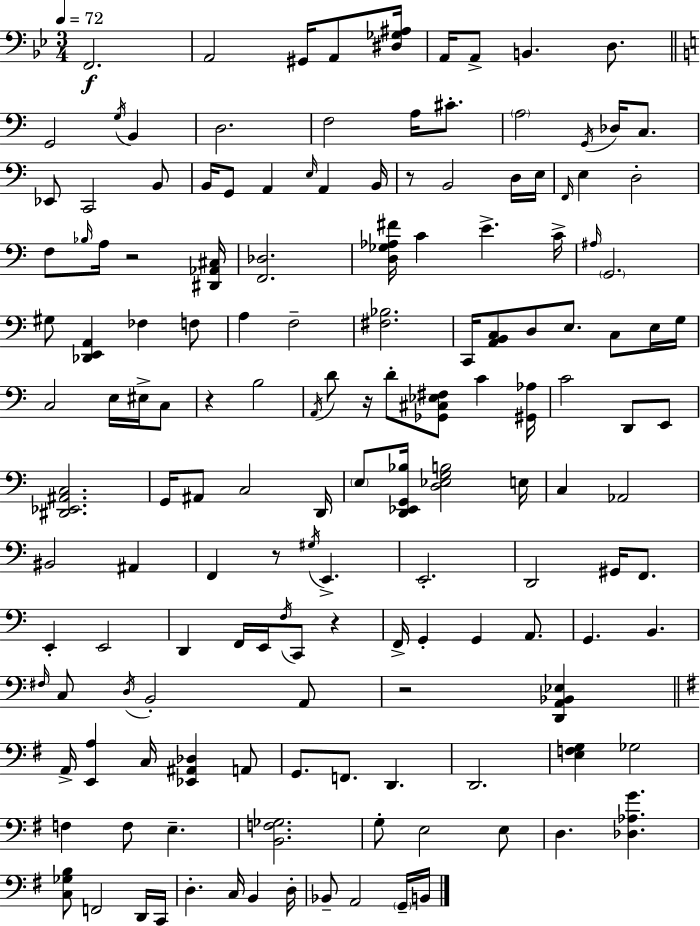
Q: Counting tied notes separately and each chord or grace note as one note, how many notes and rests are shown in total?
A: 152